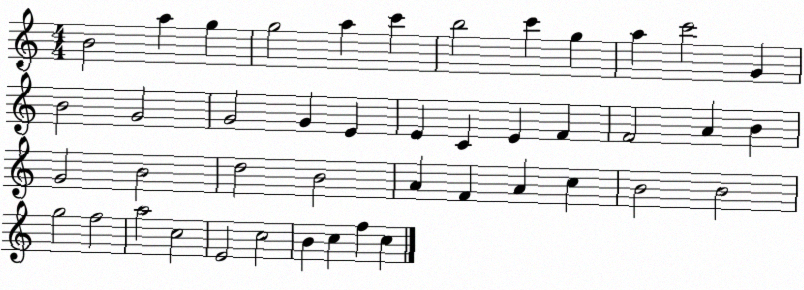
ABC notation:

X:1
T:
M:4/4
L:1/8
K:C
B4 a2 g2 | g4 a2 c'2 | b4 c'2 g2 | a2 c'4 G2 |
B4 G4 | G4 G2 E2 | E2 C2 E2 F2 | F4 A2 B2 |
G4 B4 | d4 B4 | A2 F2 A2 c2 | B4 B4 |
g4 f4 | a4 c4 | E4 c4 | B2 c2 f2 c2 |]